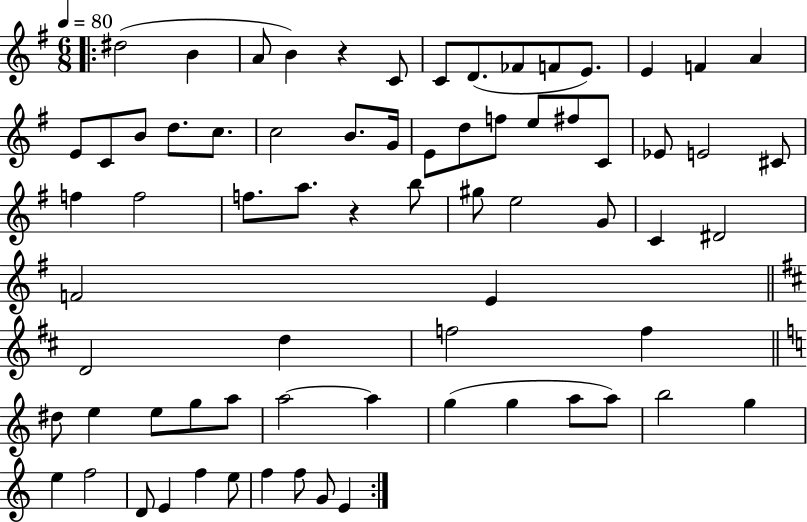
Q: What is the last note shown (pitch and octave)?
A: E4